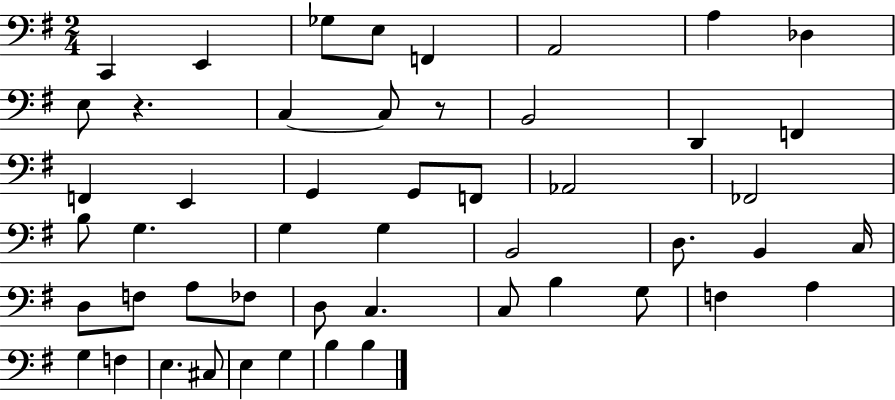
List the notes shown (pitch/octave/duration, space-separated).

C2/q E2/q Gb3/e E3/e F2/q A2/h A3/q Db3/q E3/e R/q. C3/q C3/e R/e B2/h D2/q F2/q F2/q E2/q G2/q G2/e F2/e Ab2/h Fb2/h B3/e G3/q. G3/q G3/q B2/h D3/e. B2/q C3/s D3/e F3/e A3/e Fb3/e D3/e C3/q. C3/e B3/q G3/e F3/q A3/q G3/q F3/q E3/q. C#3/e E3/q G3/q B3/q B3/q